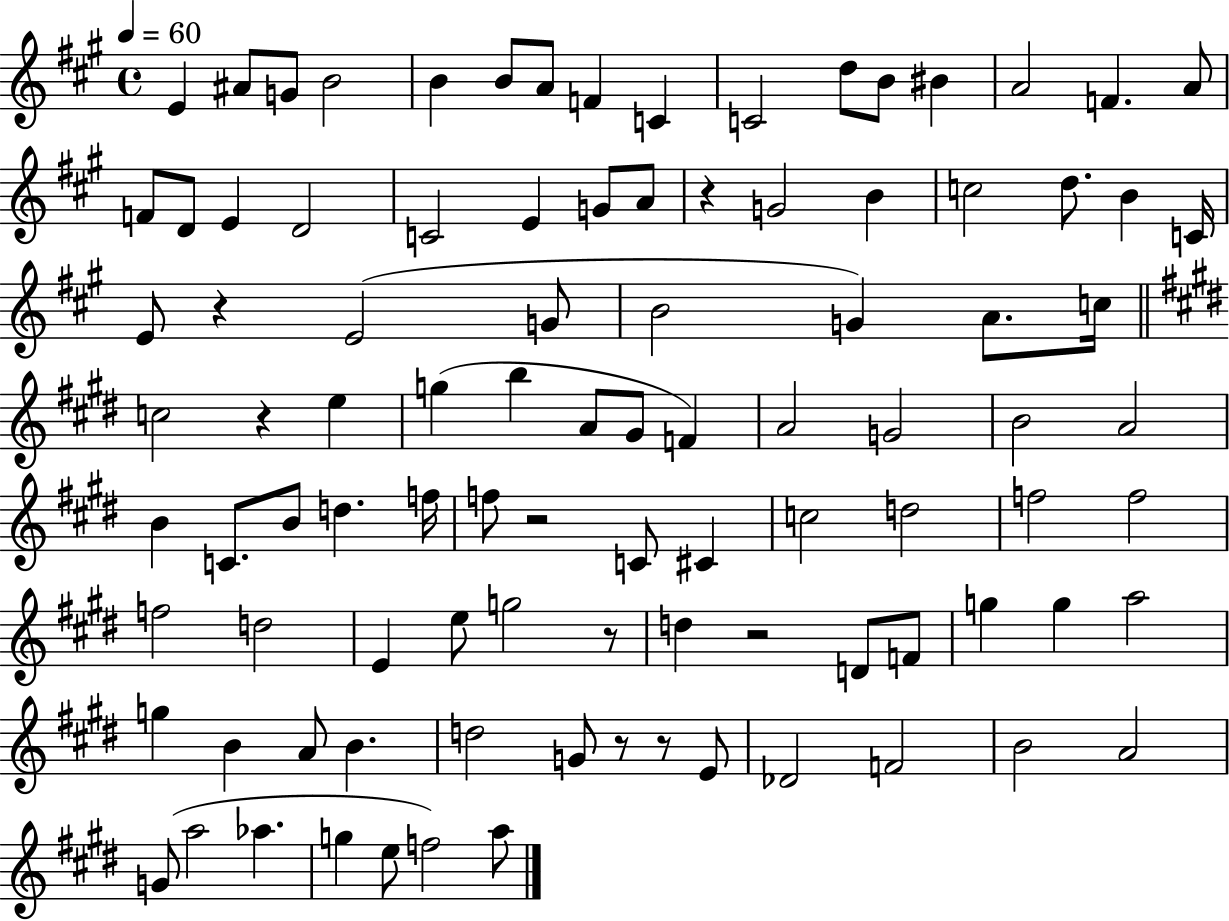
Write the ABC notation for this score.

X:1
T:
M:C
L:1/8
Q:1/4=60
K:A
E2 ^A =G B4 | B2 B A =F2 =C2 | =C4 d B ^B2 | A4 =F3 A |
=F D E2 D4 | =C4 E2 =G A | z2 =G4 B2 | =c4 d3/2 B2 =C/2 |
E z2 (E4 =G | B4 =G2) A3/2 =c/2 ||
K:E
=c4 z2 e2 | (=g2 b2 A ^G =F2) | A4 =G4 | B4 A4 |
B2 =C3/2 B =d3 =f/2 | =f z4 =C ^C2 | =c4 =d4 | =f4 =f4 |
=f4 =d4 | E2 e =g4 z | =d2 z4 =D =F | =g2 =g2 a4 |
=g2 B2 A B3 | =d4 =G z z E | _D4 =F4 | B4 A4 |
(=G a4 _a3 | =g2 e =f4) a |]